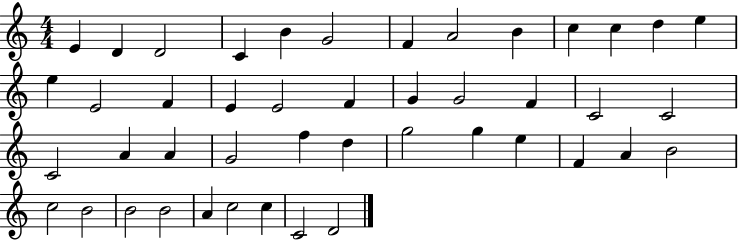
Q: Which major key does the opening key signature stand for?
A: C major